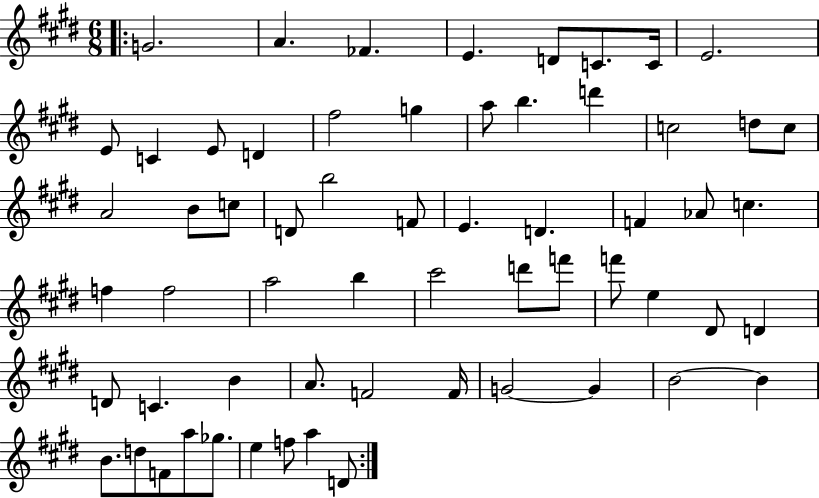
G4/h. A4/q. Fb4/q. E4/q. D4/e C4/e. C4/s E4/h. E4/e C4/q E4/e D4/q F#5/h G5/q A5/e B5/q. D6/q C5/h D5/e C5/e A4/h B4/e C5/e D4/e B5/h F4/e E4/q. D4/q. F4/q Ab4/e C5/q. F5/q F5/h A5/h B5/q C#6/h D6/e F6/e F6/e E5/q D#4/e D4/q D4/e C4/q. B4/q A4/e. F4/h F4/s G4/h G4/q B4/h B4/q B4/e. D5/e F4/e A5/e Gb5/e. E5/q F5/e A5/q D4/e